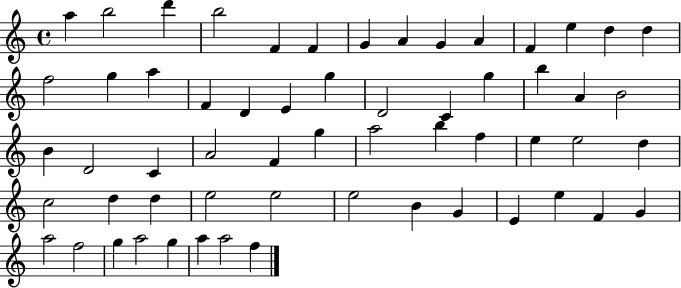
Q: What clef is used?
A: treble